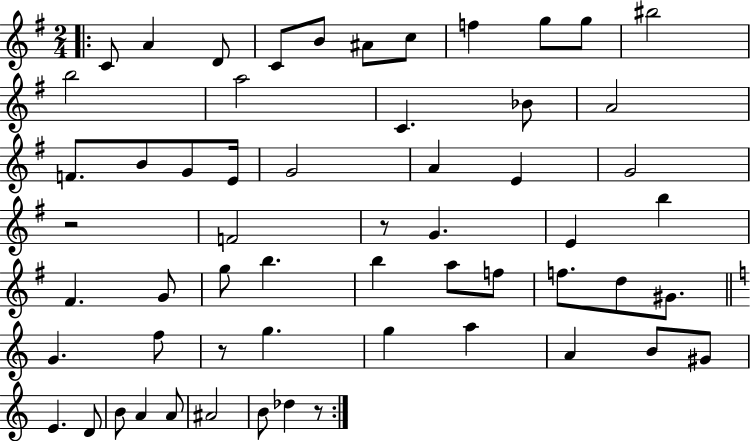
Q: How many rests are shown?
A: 4